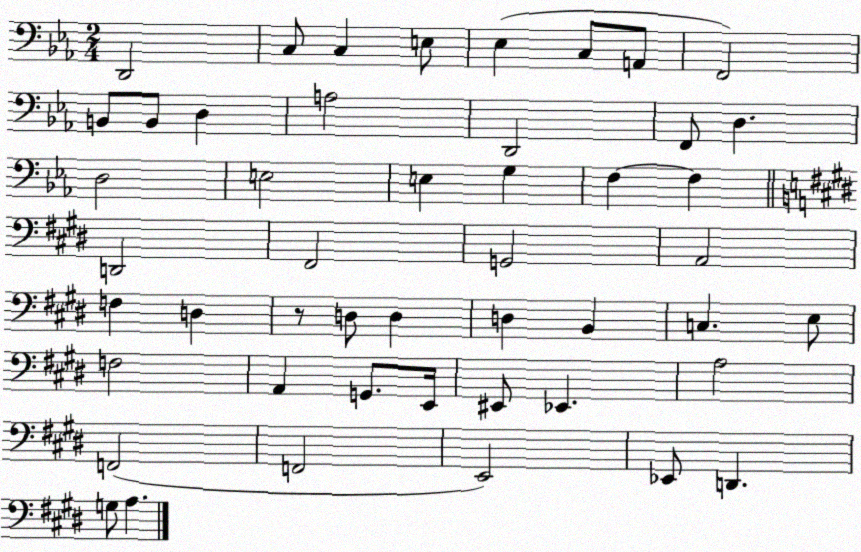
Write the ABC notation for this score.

X:1
T:
M:2/4
L:1/8
K:Eb clef=bass
D,,4 | C, C,2 =E, | (E,2 C, =A,, | F,,4) |
=B,, =B,, D,2 | =A,4 | D,,4 | F,, D,3 |
D,4 | =E,4 | =E,2 G,2 | F,2- F,2 ||
K:E clef=bass
=D,,4 | F,,4 | =G,,4 | A,,4 |
=F,2 =D,2 | z =D, =D,2 | =D,2 B,,2 | =C,3 E, |
=F,4 | A,,2 =G,,3/2 E,,/2 | ^E,, _E,,3 | A,4 |
(=F,,4 | =F,,4 | E,,4) | _E,, =D,,3 |
=G, A,3 |]